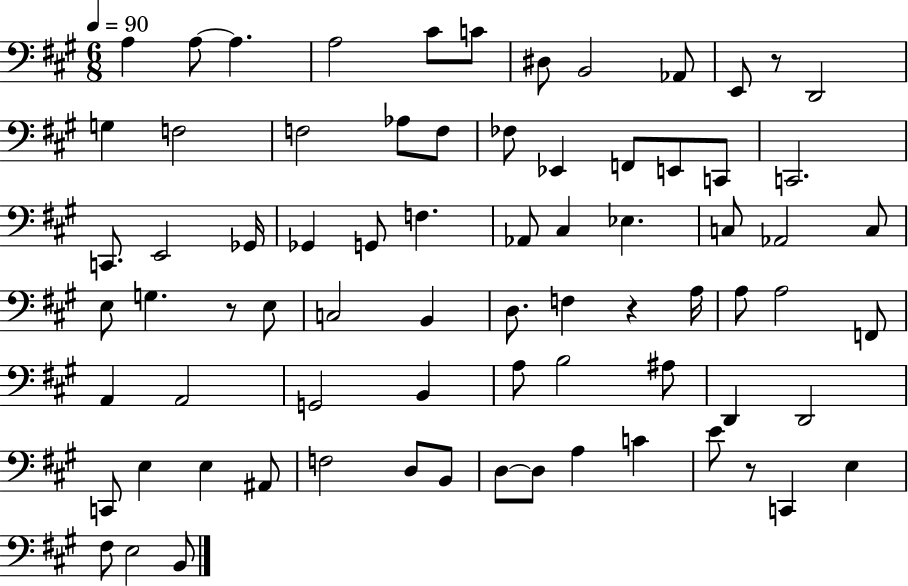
A3/q A3/e A3/q. A3/h C#4/e C4/e D#3/e B2/h Ab2/e E2/e R/e D2/h G3/q F3/h F3/h Ab3/e F3/e Fb3/e Eb2/q F2/e E2/e C2/e C2/h. C2/e. E2/h Gb2/s Gb2/q G2/e F3/q. Ab2/e C#3/q Eb3/q. C3/e Ab2/h C3/e E3/e G3/q. R/e E3/e C3/h B2/q D3/e. F3/q R/q A3/s A3/e A3/h F2/e A2/q A2/h G2/h B2/q A3/e B3/h A#3/e D2/q D2/h C2/e E3/q E3/q A#2/e F3/h D3/e B2/e D3/e D3/e A3/q C4/q E4/e R/e C2/q E3/q F#3/e E3/h B2/e